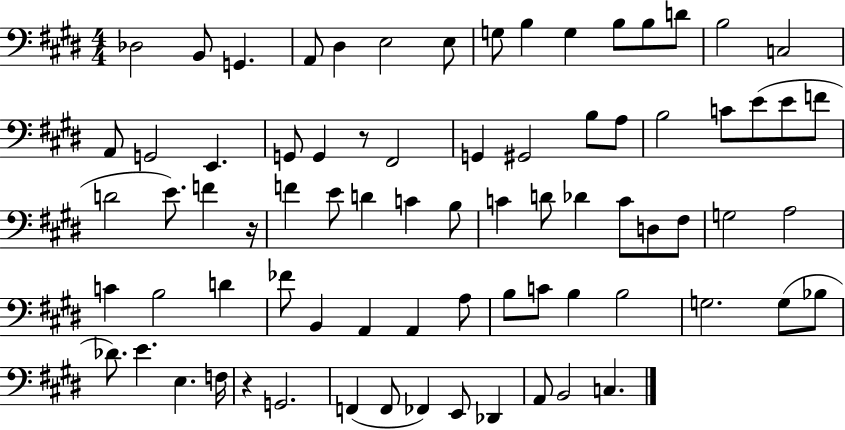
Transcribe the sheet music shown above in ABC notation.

X:1
T:
M:4/4
L:1/8
K:E clef=bass
_D,4 B,, =G,,3 | A,, D,2 E,4 E, | =G, B,2 =G,2 B, B, =D | B,4 =C,4 |
A,, =G,,4 E,,3 | =G,, =G,,2 z F,,4 | =G,,2 ^G,,4 B, A, | B,4 =C (E E =F |
=D4 E3/2) =F2 z/2 | =F2 E =D2 =C2 B, | =C2 =D _D2 =C =D, F, | =G,4 A,4 |
=C2 B,4 =D2 | _F B,,2 A,,2 A,,2 A, | B, =C B,2 B,4 | =G,6 (=G, _B, |
_D3/2) E3 E,3 =F,/2 | z2 =G,,6 | (=F,,2 =F,, _F,,2) E,, _D,,2 | A,, B,,4 =C,3 |]